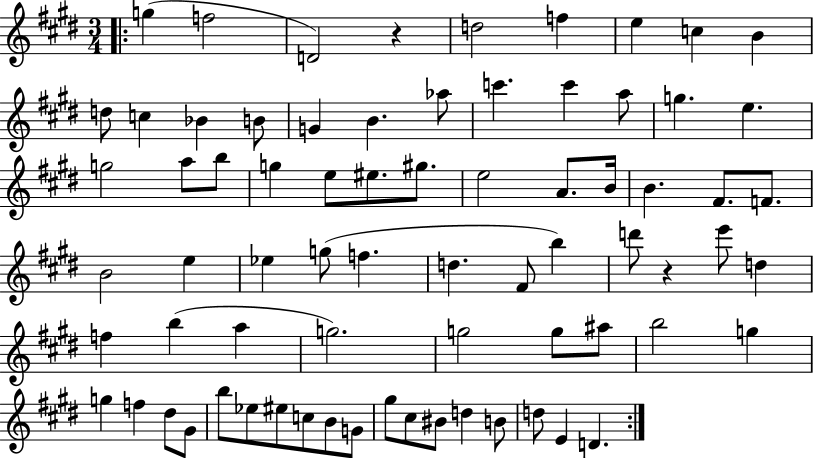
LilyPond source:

{
  \clef treble
  \numericTimeSignature
  \time 3/4
  \key e \major
  \repeat volta 2 { \bar ".|:" g''4( f''2 | d'2) r4 | d''2 f''4 | e''4 c''4 b'4 | \break d''8 c''4 bes'4 b'8 | g'4 b'4. aes''8 | c'''4. c'''4 a''8 | g''4. e''4. | \break g''2 a''8 b''8 | g''4 e''8 eis''8. gis''8. | e''2 a'8. b'16 | b'4. fis'8. f'8. | \break b'2 e''4 | ees''4 g''8( f''4. | d''4. fis'8 b''4) | d'''8 r4 e'''8 d''4 | \break f''4 b''4( a''4 | g''2.) | g''2 g''8 ais''8 | b''2 g''4 | \break g''4 f''4 dis''8 gis'8 | b''8 ees''8 eis''8 c''8 b'8 g'8 | gis''8 cis''8 bis'8 d''4 b'8 | d''8 e'4 d'4. | \break }
}